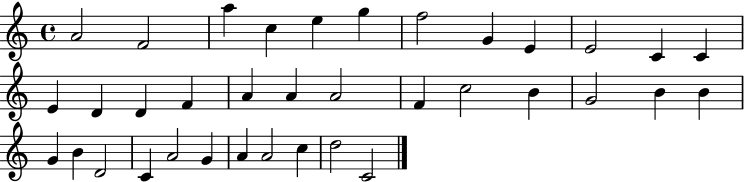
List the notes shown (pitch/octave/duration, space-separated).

A4/h F4/h A5/q C5/q E5/q G5/q F5/h G4/q E4/q E4/h C4/q C4/q E4/q D4/q D4/q F4/q A4/q A4/q A4/h F4/q C5/h B4/q G4/h B4/q B4/q G4/q B4/q D4/h C4/q A4/h G4/q A4/q A4/h C5/q D5/h C4/h